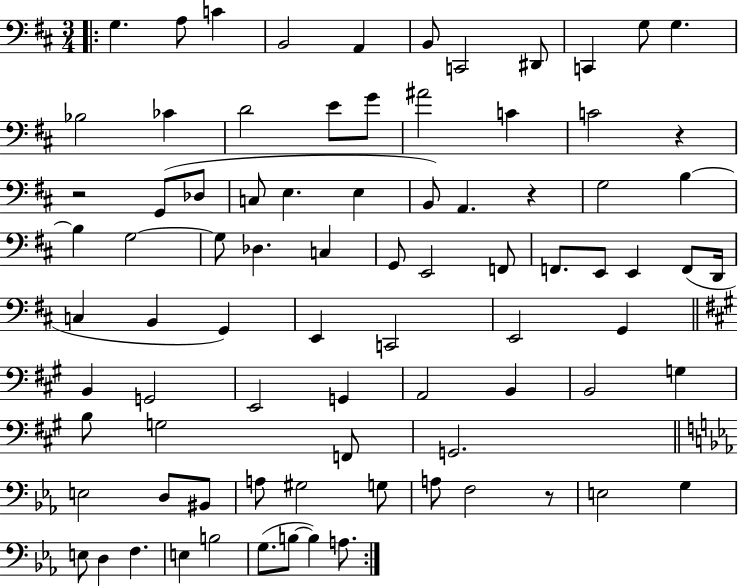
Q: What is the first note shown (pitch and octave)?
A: G3